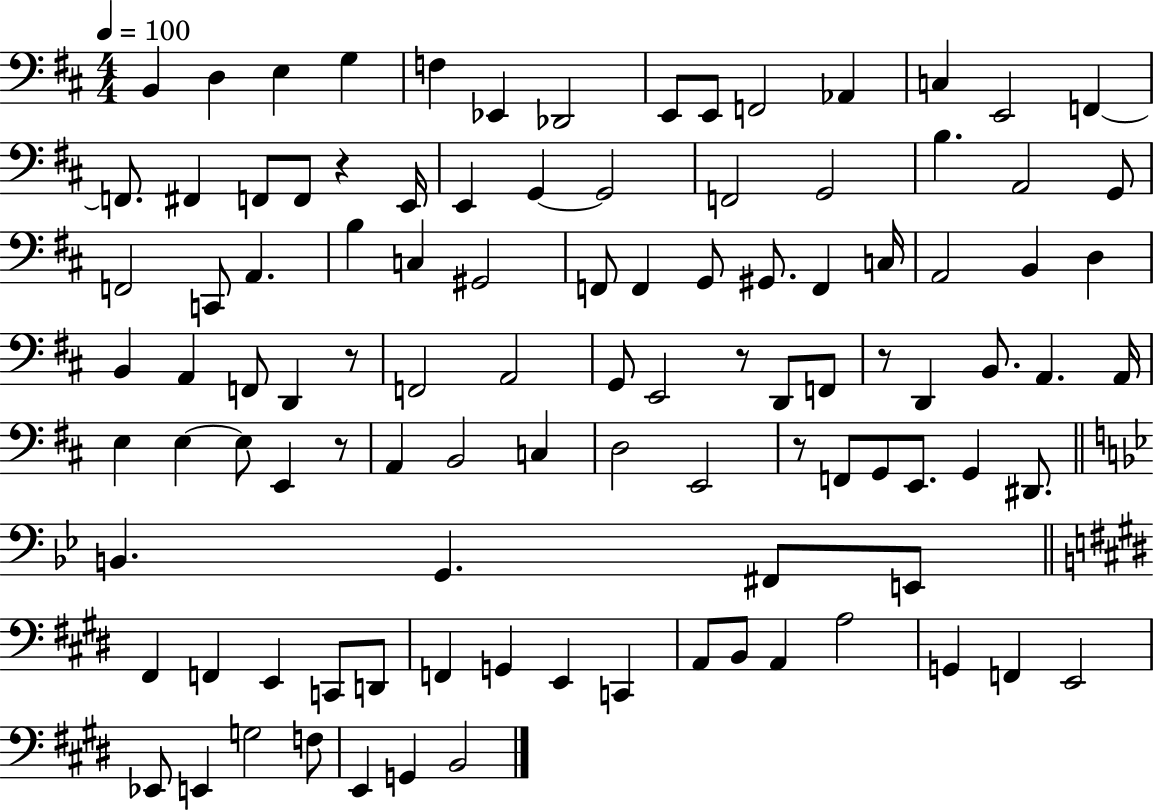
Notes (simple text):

B2/q D3/q E3/q G3/q F3/q Eb2/q Db2/h E2/e E2/e F2/h Ab2/q C3/q E2/h F2/q F2/e. F#2/q F2/e F2/e R/q E2/s E2/q G2/q G2/h F2/h G2/h B3/q. A2/h G2/e F2/h C2/e A2/q. B3/q C3/q G#2/h F2/e F2/q G2/e G#2/e. F2/q C3/s A2/h B2/q D3/q B2/q A2/q F2/e D2/q R/e F2/h A2/h G2/e E2/h R/e D2/e F2/e R/e D2/q B2/e. A2/q. A2/s E3/q E3/q E3/e E2/q R/e A2/q B2/h C3/q D3/h E2/h R/e F2/e G2/e E2/e. G2/q D#2/e. B2/q. G2/q. F#2/e E2/e F#2/q F2/q E2/q C2/e D2/e F2/q G2/q E2/q C2/q A2/e B2/e A2/q A3/h G2/q F2/q E2/h Eb2/e E2/q G3/h F3/e E2/q G2/q B2/h